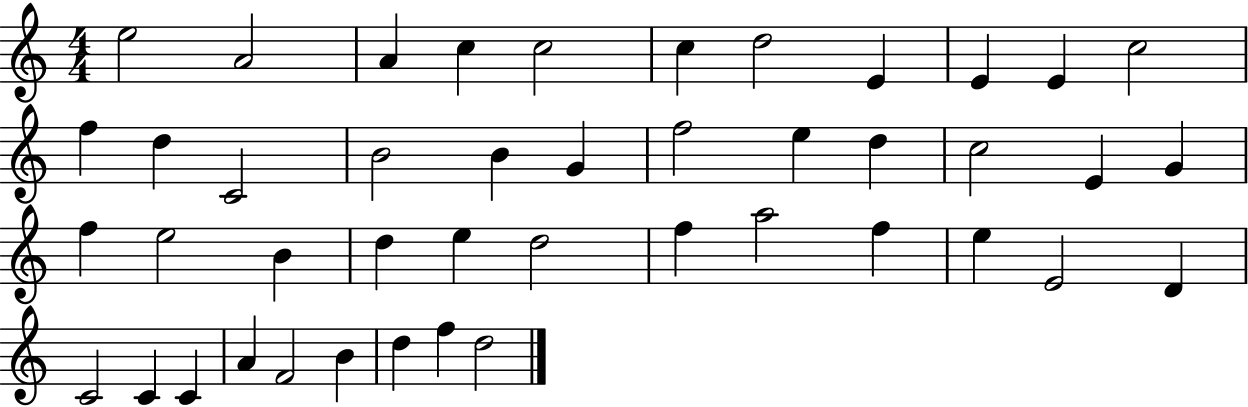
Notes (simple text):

E5/h A4/h A4/q C5/q C5/h C5/q D5/h E4/q E4/q E4/q C5/h F5/q D5/q C4/h B4/h B4/q G4/q F5/h E5/q D5/q C5/h E4/q G4/q F5/q E5/h B4/q D5/q E5/q D5/h F5/q A5/h F5/q E5/q E4/h D4/q C4/h C4/q C4/q A4/q F4/h B4/q D5/q F5/q D5/h